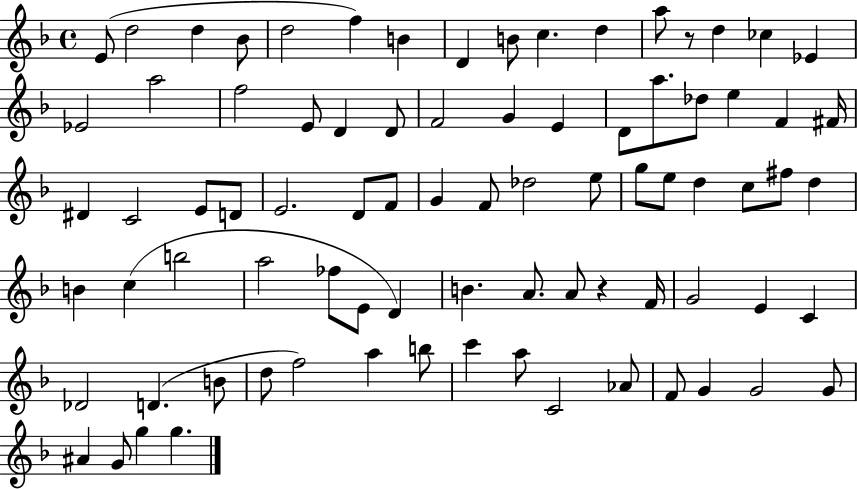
{
  \clef treble
  \time 4/4
  \defaultTimeSignature
  \key f \major
  e'8( d''2 d''4 bes'8 | d''2 f''4) b'4 | d'4 b'8 c''4. d''4 | a''8 r8 d''4 ces''4 ees'4 | \break ees'2 a''2 | f''2 e'8 d'4 d'8 | f'2 g'4 e'4 | d'8 a''8. des''8 e''4 f'4 fis'16 | \break dis'4 c'2 e'8 d'8 | e'2. d'8 f'8 | g'4 f'8 des''2 e''8 | g''8 e''8 d''4 c''8 fis''8 d''4 | \break b'4 c''4( b''2 | a''2 fes''8 e'8 d'4) | b'4. a'8. a'8 r4 f'16 | g'2 e'4 c'4 | \break des'2 d'4.( b'8 | d''8 f''2) a''4 b''8 | c'''4 a''8 c'2 aes'8 | f'8 g'4 g'2 g'8 | \break ais'4 g'8 g''4 g''4. | \bar "|."
}